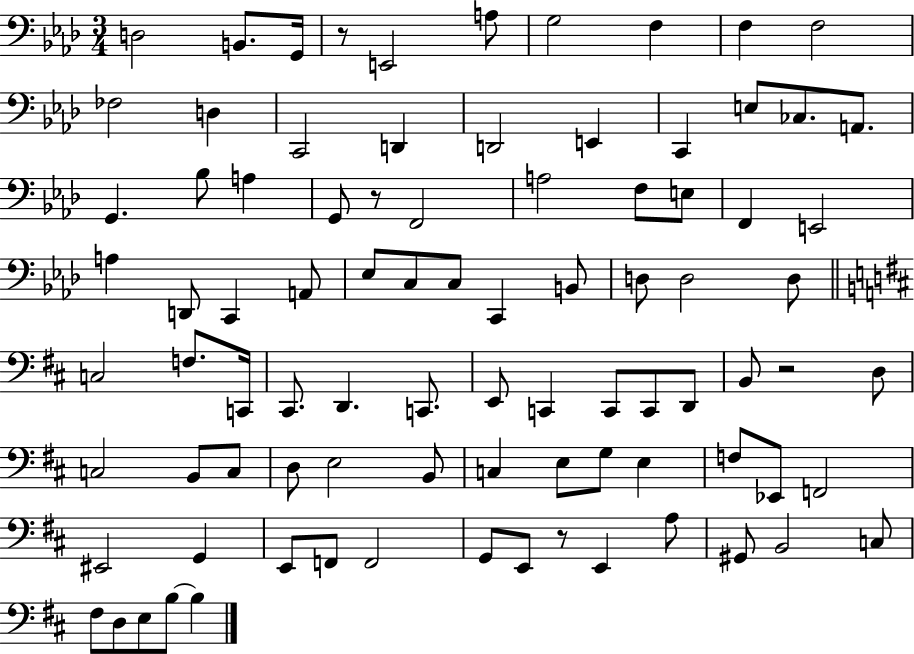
X:1
T:
M:3/4
L:1/8
K:Ab clef=bass
=D,4 =B,,3/2 G,,/2 | z =E,,4 =A, | G,4 F,2 | F,2 F,4 |
_F,4 =D,2 | C,,4 =D,,2 | =D,,4 =E,,2 | C,,2 =E, _C,3/2 =A,,3/2 |
G,,3 B, =A,2 | G,, z F,,4 | =A,4 F, =E, | F,,2 =E,,4 |
=A,2 =D,, C,,2 =A,, | E, C, C, C,,2 =B,, | =D, =D,4 =D, ||
K:Bm clef=bass
=C,4 =F,3/2 =C,,/2 | C,,3/2 D,,3 =C,,3/2 | E,, =C,,2 =C,, =C,, D,, | B,, z4 D, |
=C,4 B,, =C, | D, E,4 B,, | =C,2 E, G, E,2 | =F, _E,, =F,,4 |
^E,,4 G,,2 | E,, =F,, =F,,4 | G,, E,, z E,,2 A, | ^G,, B,,4 =C, |
F, D, E, B,- B,2 |]